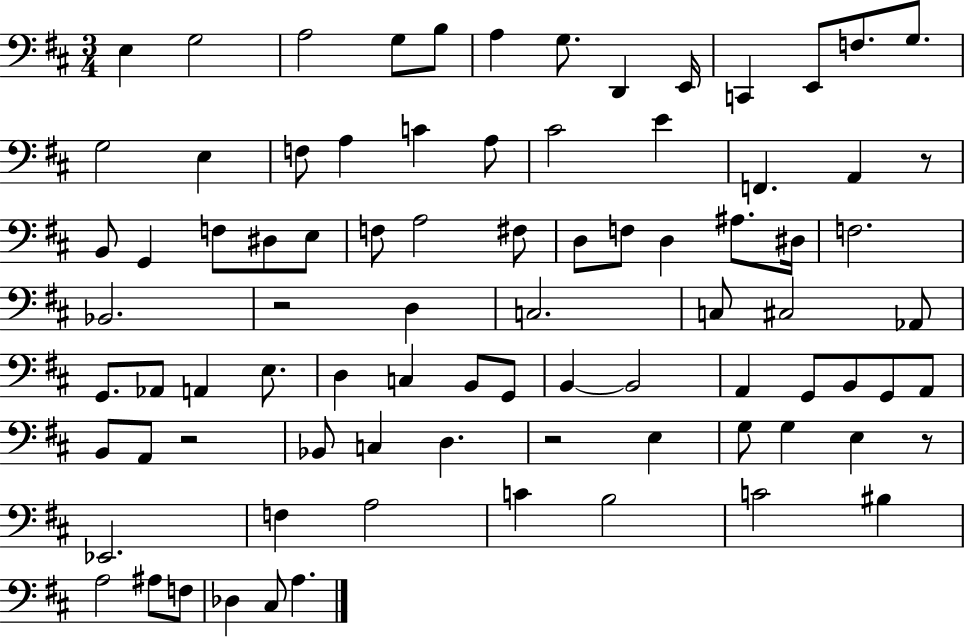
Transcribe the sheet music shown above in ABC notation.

X:1
T:
M:3/4
L:1/8
K:D clef=bass
E,2 G,4 | A,4 G, B, | A,2 G,3/2 D,,2 E,,/2 | =C,,2 E,, =F,3/2 G,3/2 |
G,4 E,2 | =F, A,2 =C2 A, | C4 E2 | =F,,3 A,,2 z |
B,, G,,2 =F, ^D, E, | =F, A,4 ^F, | D, =F, D,2 ^A,3/2 ^D,/2 | =F,6 |
_B,,6 | z4 D,2 | =C,6 | =C, ^C,4 _A,, |
G,,3/2 _A,, =A,,2 E,3/2 | D,2 =C,2 B,, G,, | B,,2- B,,4 | A,,2 G,, B,, G,, A,, |
B,, A,, z4 | _B,, =C,2 D,3 | z4 E,2 | G, G,2 E,2 z |
_E,,6 | =F,2 A,4 | =C2 B,4 | =C4 ^B,2 |
A,4 ^A, =F, | _D,2 C, A,3 |]